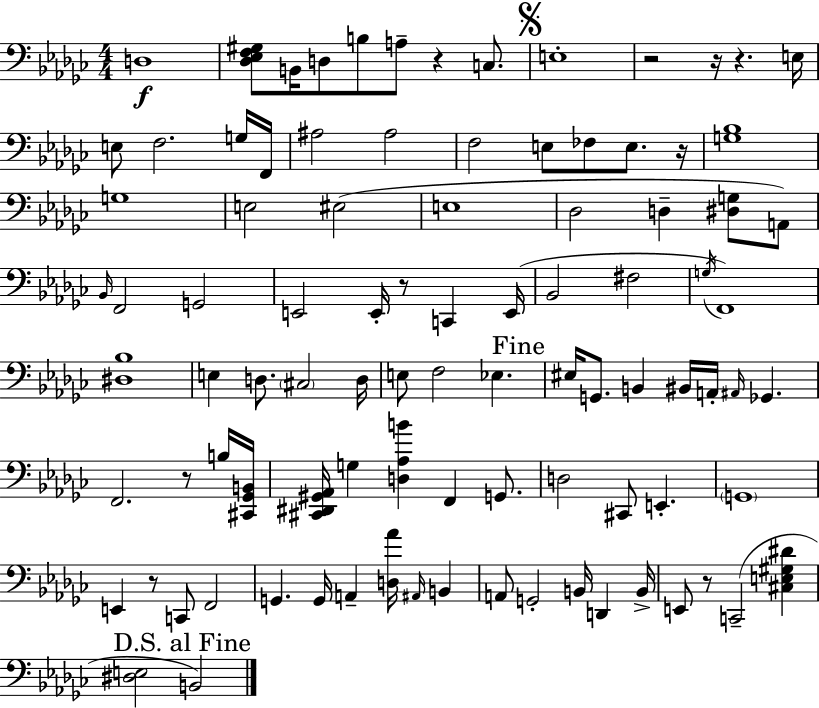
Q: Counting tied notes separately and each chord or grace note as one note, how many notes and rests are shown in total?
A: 94